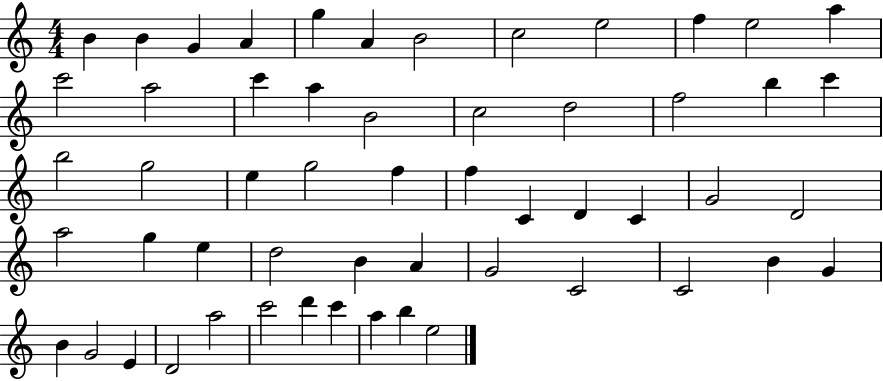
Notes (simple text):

B4/q B4/q G4/q A4/q G5/q A4/q B4/h C5/h E5/h F5/q E5/h A5/q C6/h A5/h C6/q A5/q B4/h C5/h D5/h F5/h B5/q C6/q B5/h G5/h E5/q G5/h F5/q F5/q C4/q D4/q C4/q G4/h D4/h A5/h G5/q E5/q D5/h B4/q A4/q G4/h C4/h C4/h B4/q G4/q B4/q G4/h E4/q D4/h A5/h C6/h D6/q C6/q A5/q B5/q E5/h